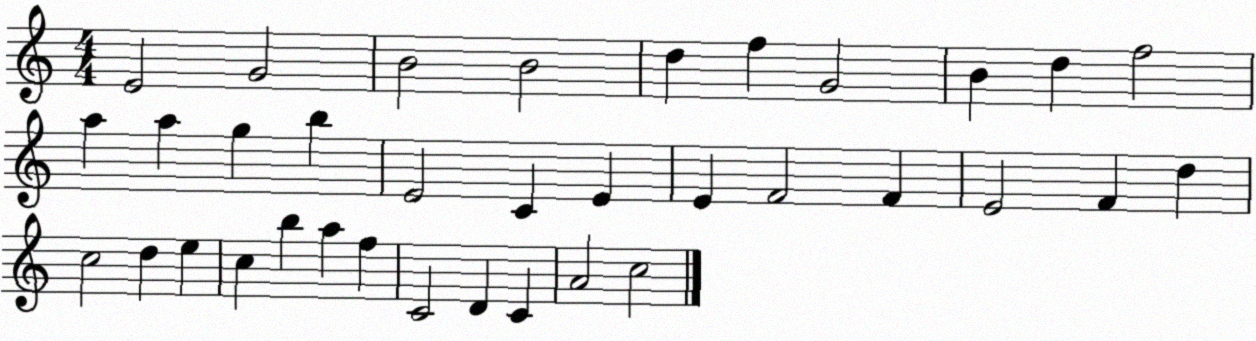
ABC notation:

X:1
T:
M:4/4
L:1/8
K:C
E4 G4 | B4 B4 | d2 f2 G4 | B2 d2 f4 |
a2 a2 g2 b2 | E4 C2 E2 | E2 F4 F2 | E4 F2 d2 |
c4 d2 e2 | c2 b2 a2 f2 | C4 D2 C2 | A4 c4 |]